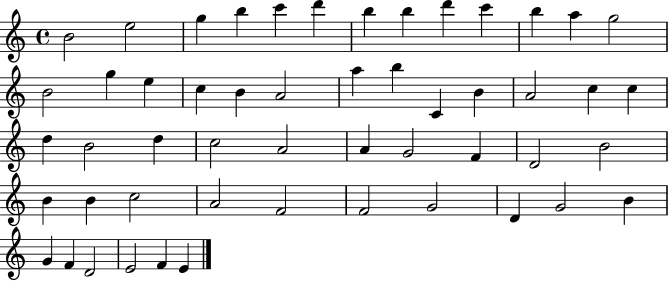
{
  \clef treble
  \time 4/4
  \defaultTimeSignature
  \key c \major
  b'2 e''2 | g''4 b''4 c'''4 d'''4 | b''4 b''4 d'''4 c'''4 | b''4 a''4 g''2 | \break b'2 g''4 e''4 | c''4 b'4 a'2 | a''4 b''4 c'4 b'4 | a'2 c''4 c''4 | \break d''4 b'2 d''4 | c''2 a'2 | a'4 g'2 f'4 | d'2 b'2 | \break b'4 b'4 c''2 | a'2 f'2 | f'2 g'2 | d'4 g'2 b'4 | \break g'4 f'4 d'2 | e'2 f'4 e'4 | \bar "|."
}